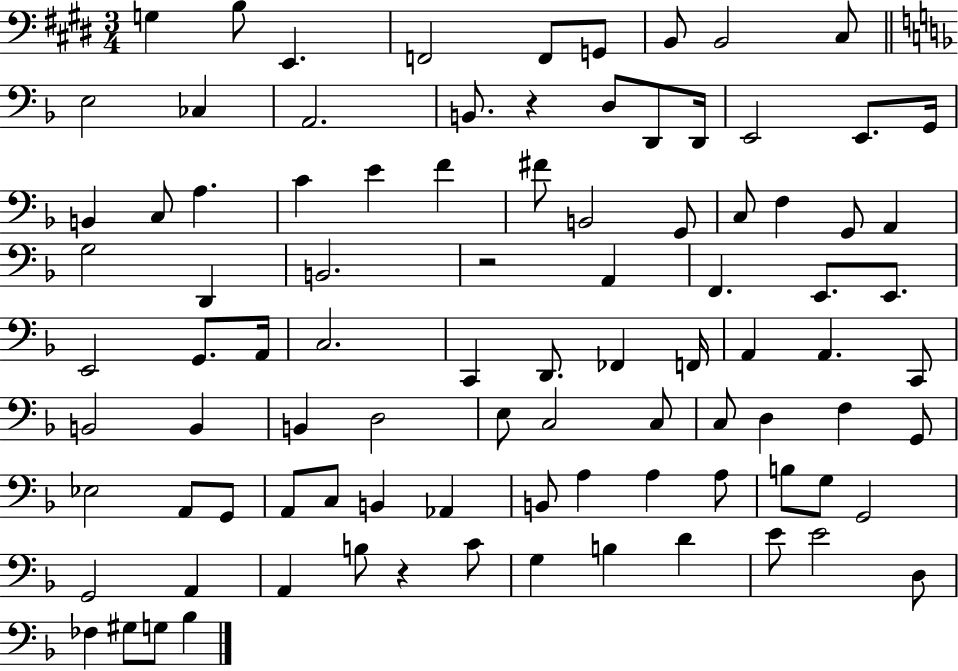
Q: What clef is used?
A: bass